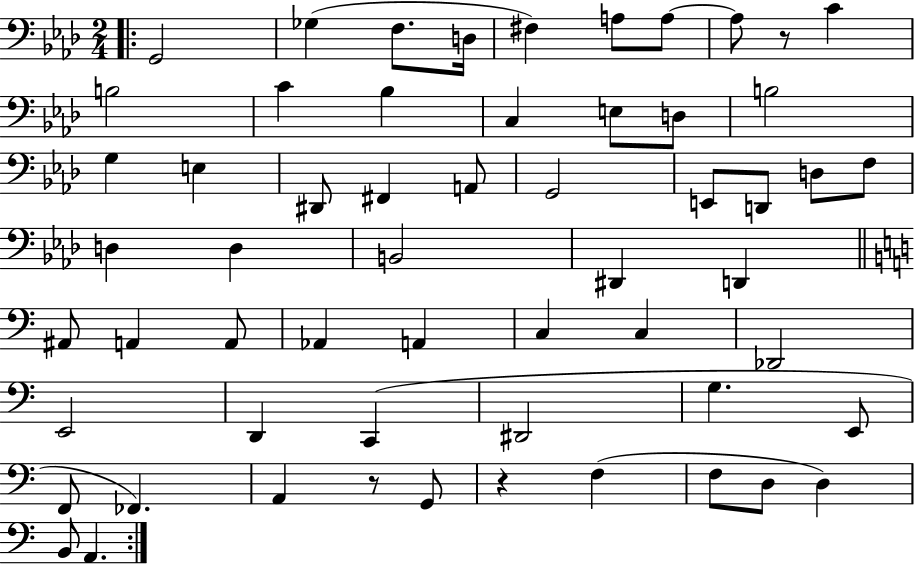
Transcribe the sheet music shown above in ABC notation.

X:1
T:
M:2/4
L:1/8
K:Ab clef=bass
|: G,,4 | (_G,2 F,3/2 =D,/2 | ^F,2) =A, =A,- | =A, z C2 |
=B,4 | C2 B,2 | C,2 =E, =D, | =B,4 |
G,2 =E,2 | ^D,, ^F,,2 =A,, | G,,4 | =E,, =D,, =D, F, |
=D,2 =D,2 | =B,,4 | ^D,,2 =D,,2 ||
K:C clef=bass
^A,, =A,,2 =A,, | _A,,2 =A,,2 | C,2 C,2 | _D,,4 |
E,,4 | D,,2 (C,,2 | ^D,,4 | G,3 E,, |
F,, _F,,3) | A,,2 z G,, | z2 (F,2 | F, D, D,2) |
B,, A,,3 :|